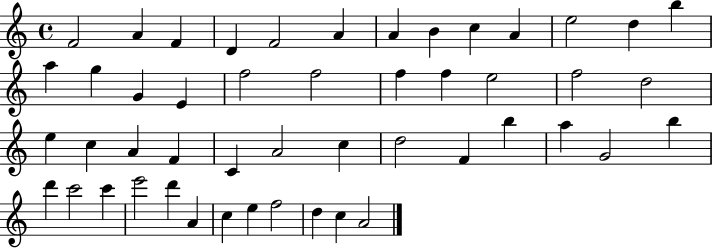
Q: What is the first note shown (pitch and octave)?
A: F4